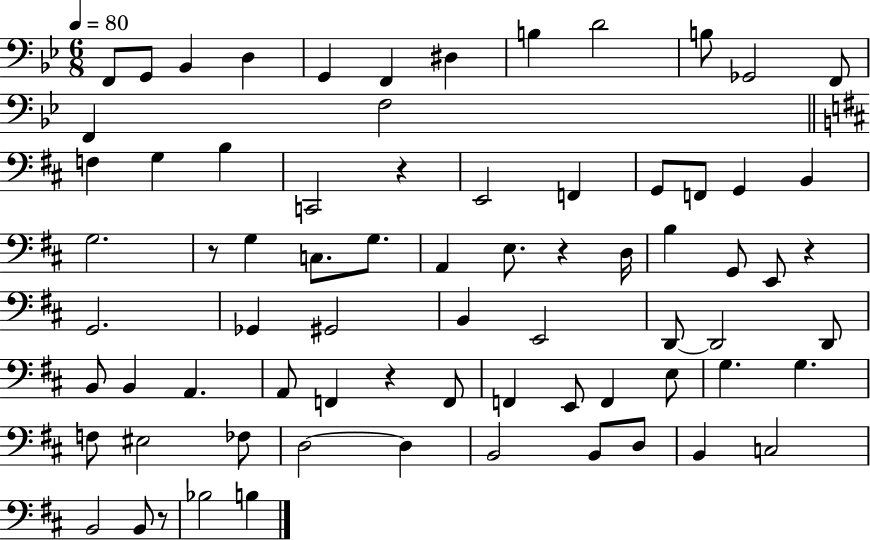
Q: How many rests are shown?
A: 6